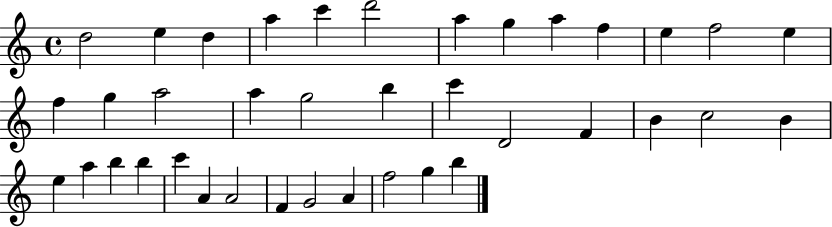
X:1
T:
M:C
L:1/8
K:C
d4 e2 d2 | a2 c'2 d'4 | a2 g2 a2 f2 | e2 f4 e2 |
f2 g2 a4 | a2 g4 b2 | c'2 D4 F2 | B2 c4 B2 |
e2 a2 b2 b2 | c'2 A2 A4 | F2 G4 A2 | f4 g2 b2 |]